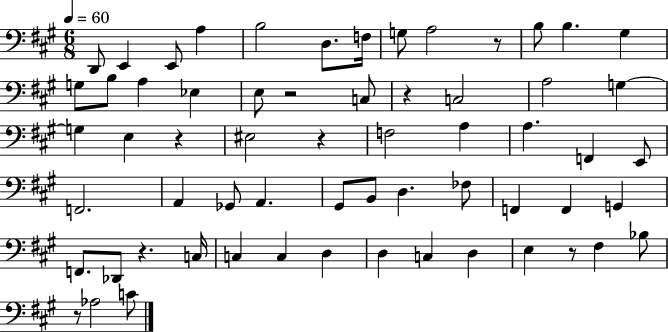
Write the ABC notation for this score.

X:1
T:
M:6/8
L:1/8
Q:1/4=60
K:A clef=bass
D,, E,,2 E,, A,2 | B,4 D,3/2 =F,/2 | =G, A,4 z | B, B,3 G,2 |
=G, B, A,2 _E,2 | E, z4 =C, | z2 =C,4 | A,4 =G,2- |
=G,2 E,2 z2 | ^E,4 z2 | =F,4 A,2 | A,3 =F,,2 E,, |
=F,,6 | A,,2 _G,, A,,3 | G,, B,, D,3 _F, | =F,,2 =F,,2 =G,,2 |
=F,,3/2 _D,, z3 =C,/2 | =C,2 =C,2 D,2 | D,2 =C,2 D,2 | E,2 z F,2 _B, |
z _A,4 =C |]